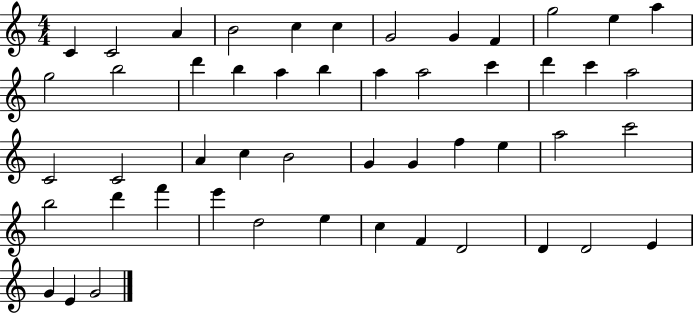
C4/q C4/h A4/q B4/h C5/q C5/q G4/h G4/q F4/q G5/h E5/q A5/q G5/h B5/h D6/q B5/q A5/q B5/q A5/q A5/h C6/q D6/q C6/q A5/h C4/h C4/h A4/q C5/q B4/h G4/q G4/q F5/q E5/q A5/h C6/h B5/h D6/q F6/q E6/q D5/h E5/q C5/q F4/q D4/h D4/q D4/h E4/q G4/q E4/q G4/h